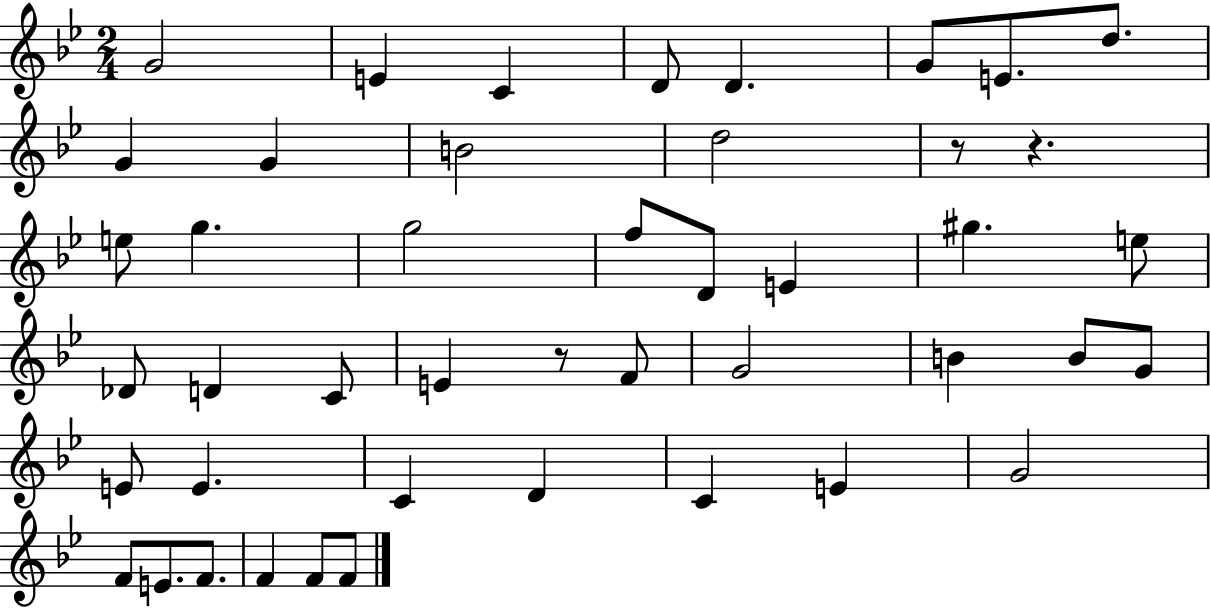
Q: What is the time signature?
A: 2/4